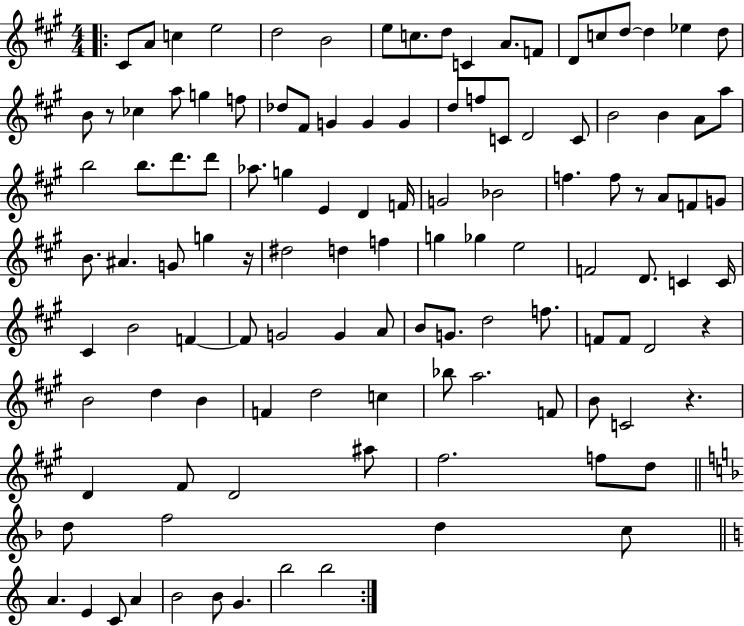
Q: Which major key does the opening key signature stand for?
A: A major